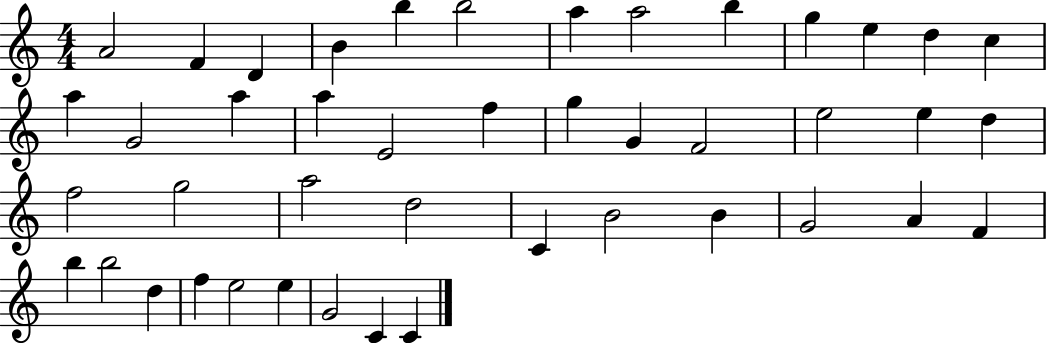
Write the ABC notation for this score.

X:1
T:
M:4/4
L:1/8
K:C
A4 F2 D2 | B2 b2 b4 | a2 a4 b2 | g2 e2 d2 c2 |
a2 G4 a2 | a2 E4 f2 | g2 G2 F4 | e4 e2 d2 |
f4 g4 | a4 d4 | C2 B4 B2 | G4 A2 F2 |
b2 b4 d2 | f2 e4 e2 | G4 C2 C2 |]